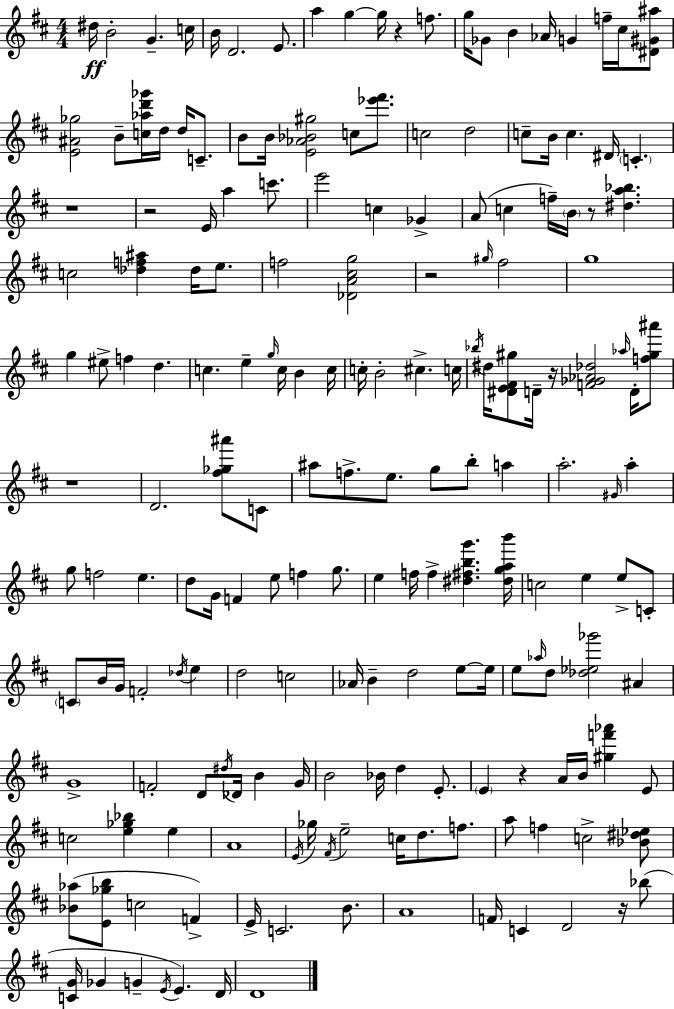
{
  \clef treble
  \numericTimeSignature
  \time 4/4
  \key d \major
  dis''16\ff b'2-. g'4.-- c''16 | b'16 d'2. e'8. | a''4 g''4~ g''16 r4 f''8. | g''16 ges'8 b'4 aes'16 g'4 f''16-- cis''16 <dis' gis' ais''>8 | \break <e' ais' ges''>2 b'8-- <c'' aes'' d''' ges'''>16 d''16 d''16 c'8.-- | b'8 b'16 <e' aes' bes' gis''>2 c''8 <ees''' fis'''>8. | c''2 d''2 | c''8-- b'16 c''4. dis'16 \parenthesize c'4.-. | \break r1 | r2 e'16 a''4 c'''8. | e'''2 c''4 ges'4-> | a'8( c''4 f''16--) \parenthesize b'16 r8 <dis'' a'' bes''>4. | \break c''2 <des'' f'' ais''>4 des''16 e''8. | f''2 <des' a' cis'' g''>2 | r2 \grace { gis''16 } fis''2 | g''1 | \break g''4 eis''8-> f''4 d''4. | c''4. e''4-- \grace { g''16 } c''16 b'4 c''16 | c''16-. b'2-. cis''4.-> c''16 | \acciaccatura { bes''16 } dis''16 <dis' e' fis' gis''>8 d'16-- r16 <f' ges' aes' des''>2 \grace { aes''16 } d'16-. <f'' gis'' ais'''>8 | \break r1 | d'2. <fis'' ges'' ais'''>8 c'8 | ais''8 f''8.-> e''8. g''8 b''8-. a''4 | a''2.-. \grace { gis'16 } a''4-. | \break g''8 f''2 e''4. | d''8 g'16 f'4 e''8 f''4 g''8. | e''4 f''16 f''4-> <dis'' fis'' b'' g'''>4. <dis'' g'' a'' b'''>16 | c''2 e''4 e''8-> c'8-. | \break \parenthesize c'8 b'16 g'16 f'2-. \acciaccatura { des''16 } e''4 | d''2 c''2 | aes'16 b'4-- d''2 e''8~ e''16 | e''8 \grace { aes''16 } d''8 <des'' ees'' ges'''>2 ais'4 | \break g'1-> | f'2-. d'8 \acciaccatura { dis''16 } des'16 b'4 g'16 | b'2 bes'16 d''4 e'8.-. | \parenthesize e'4 r4 a'16 b'16 <gis'' f''' aes'''>4 e'8 | \break c''2 <e'' ges'' bes''>4 e''4 | a'1 | \acciaccatura { e'16 } ges''16 \acciaccatura { fis'16 } e''2-- c''16 d''8. f''8. | a''8 f''4 c''2-> <bes' dis'' ees''>8 | \break <bes' aes''>8( <e' ges'' b''>8 c''2 f'4->) | e'16-> c'2. b'8. | a'1 | f'16 c'4 d'2 r16 bes''8( | \break <c' g'>16 ges'4 g'4-- \acciaccatura { e'16 }) e'4. d'16 | d'1 | \bar "|."
}